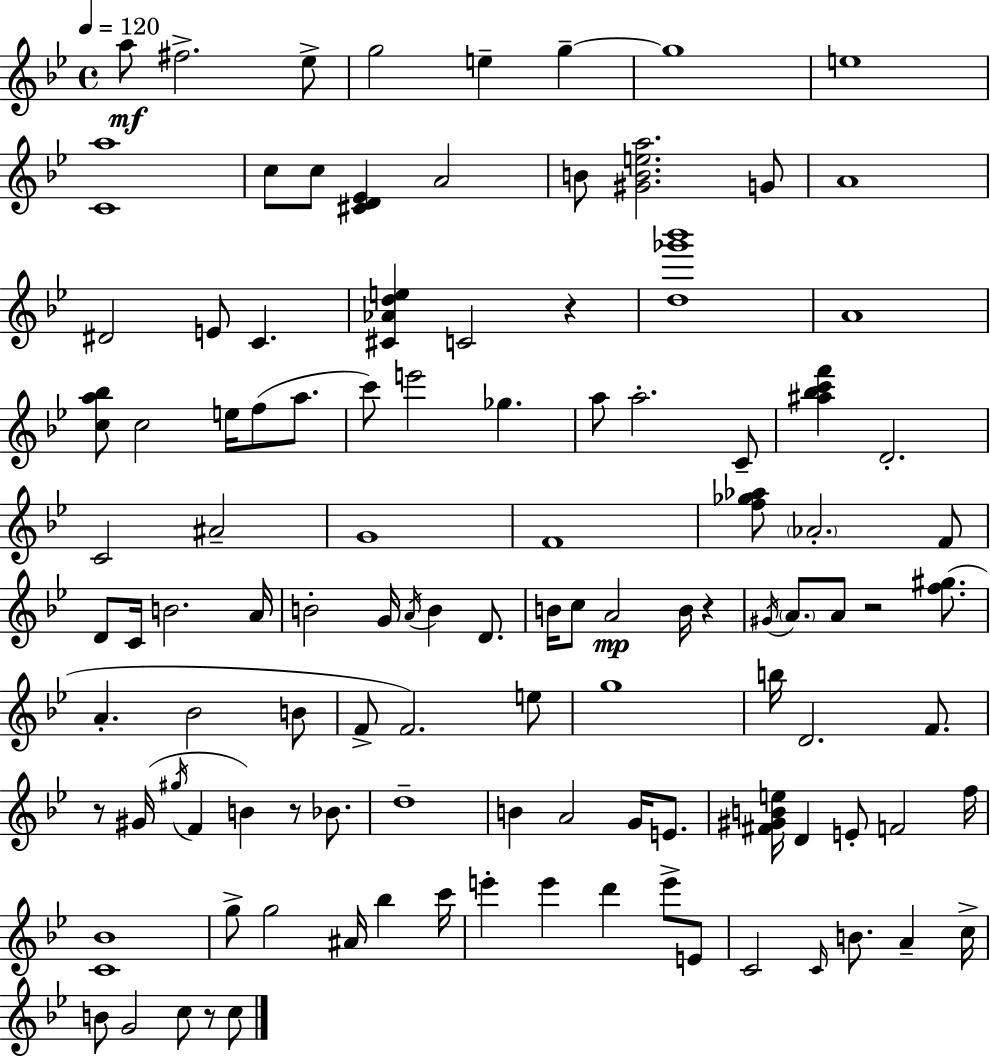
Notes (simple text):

A5/e F#5/h. Eb5/e G5/h E5/q G5/q G5/w E5/w [C4,A5]/w C5/e C5/e [C#4,D4,Eb4]/q A4/h B4/e [G#4,B4,E5,A5]/h. G4/e A4/w D#4/h E4/e C4/q. [C#4,Ab4,D5,E5]/q C4/h R/q [D5,Gb6,Bb6]/w A4/w [C5,A5,Bb5]/e C5/h E5/s F5/e A5/e. C6/e E6/h Gb5/q. A5/e A5/h. C4/e [A#5,Bb5,C6,F6]/q D4/h. C4/h A#4/h G4/w F4/w [F5,Gb5,Ab5]/e Ab4/h. F4/e D4/e C4/s B4/h. A4/s B4/h G4/s {A4/s} B4/q D4/e. B4/s C5/e A4/h B4/s R/q {G#4/s} A4/e. A4/e R/h [F5,G#5]/e. A4/q. Bb4/h B4/e F4/e F4/h. E5/e G5/w B5/s D4/h. F4/e. R/e G#4/s {G#5/s} F4/q B4/q R/e Bb4/e. D5/w B4/q A4/h G4/s E4/e. [F#4,G#4,B4,E5]/s D4/q E4/e F4/h F5/s [C4,Bb4]/w G5/e G5/h A#4/s Bb5/q C6/s E6/q E6/q D6/q E6/e E4/e C4/h {C4/s} B4/e. A4/q C5/s B4/e G4/h C5/e R/e C5/e